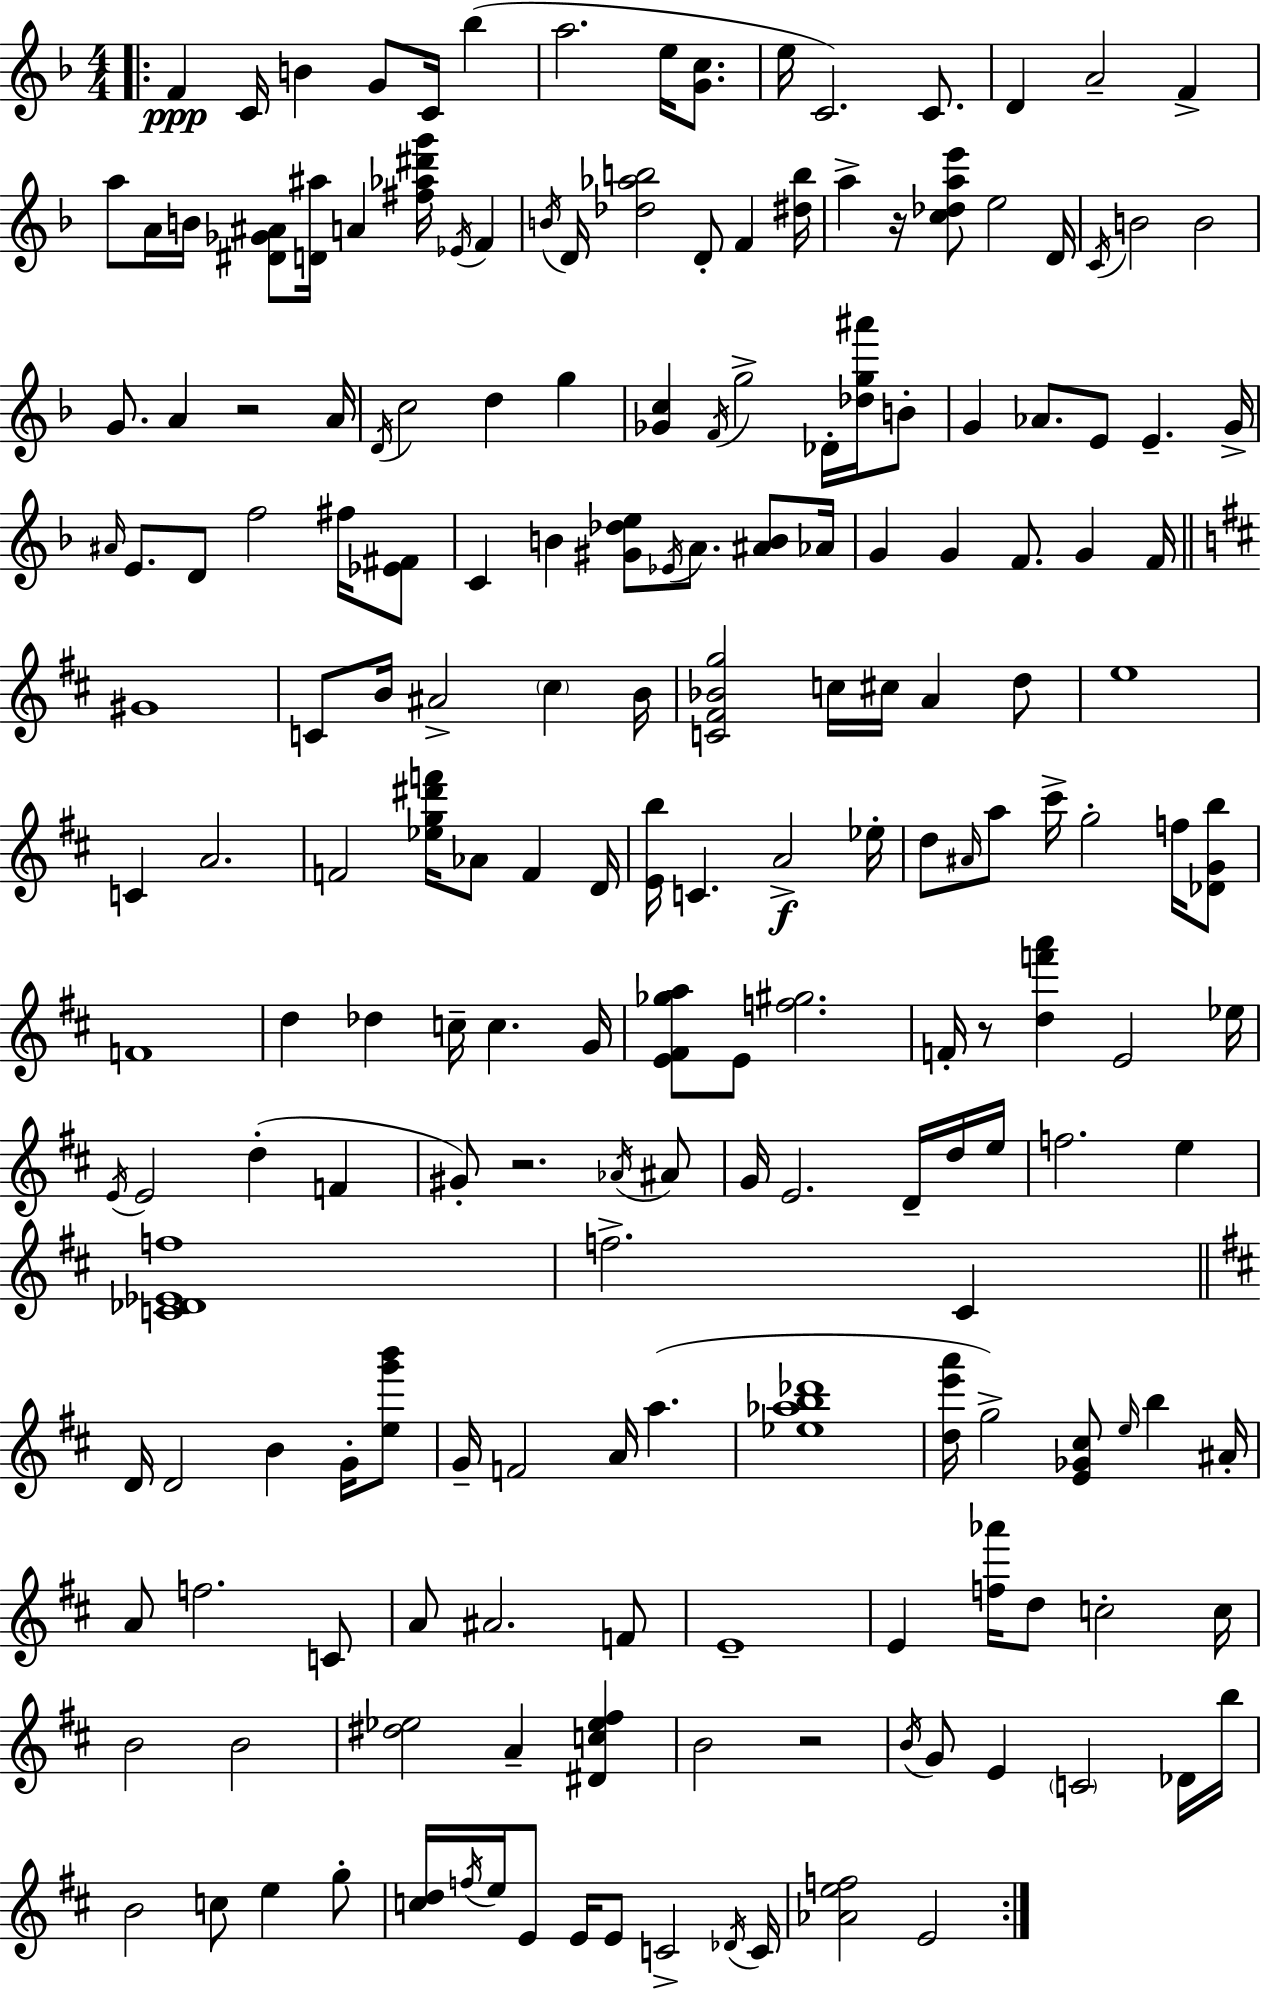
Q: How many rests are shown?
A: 5